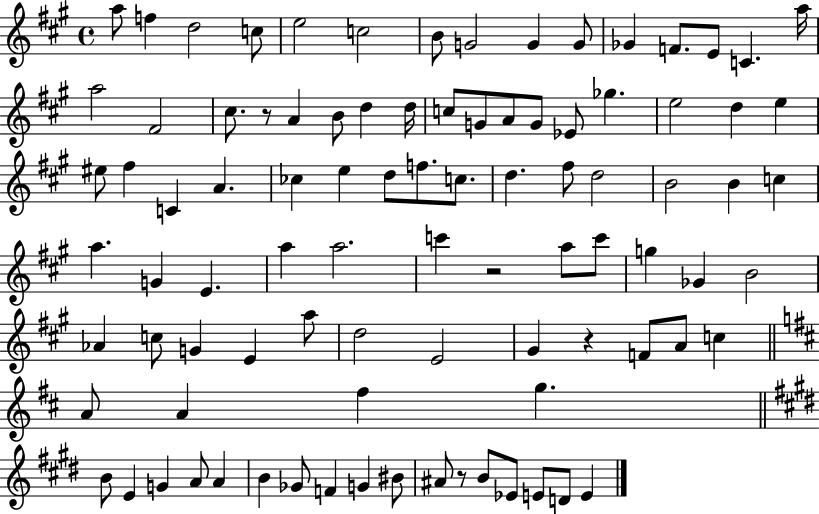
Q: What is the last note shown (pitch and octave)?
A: E4